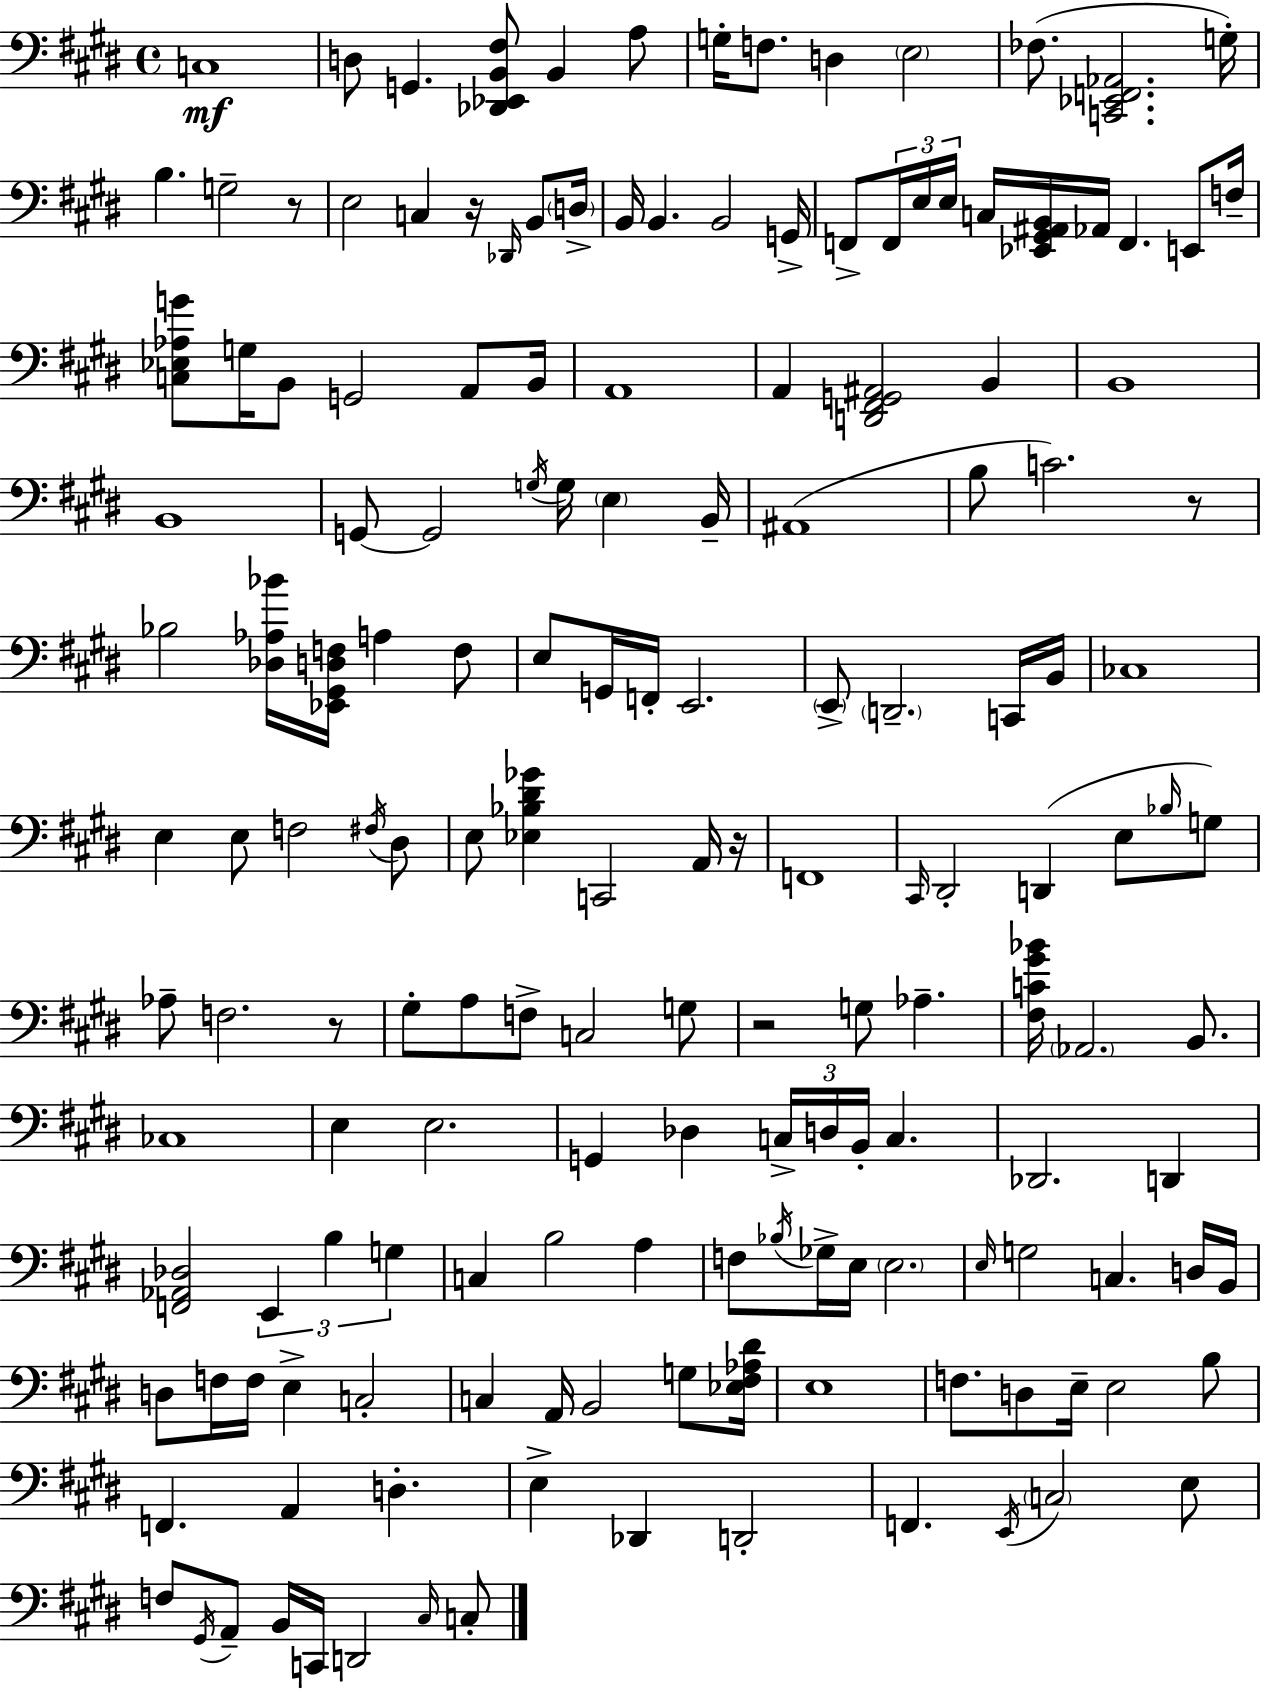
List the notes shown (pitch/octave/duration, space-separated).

C3/w D3/e G2/q. [Db2,Eb2,B2,F#3]/e B2/q A3/e G3/s F3/e. D3/q E3/h Fb3/e. [C2,Eb2,F2,Ab2]/h. G3/s B3/q. G3/h R/e E3/h C3/q R/s {Db2/s} B2/e D3/s B2/s B2/q. B2/h G2/s F2/e 3(F2/s E3/s E3/s) C3/s [Eb2,G#2,A#2,B2]/s Ab2/s F2/q. E2/e F3/s [C3,Eb3,Ab3,G4]/e G3/s B2/e G2/h A2/e B2/s A2/w A2/q [D2,F#2,G2,A#2]/h B2/q B2/w B2/w G2/e G2/h {G3/s} G3/s E3/q B2/s A#2/w B3/e C4/h. R/e Bb3/h [Db3,Ab3,Bb4]/s [Eb2,G#2,D3,F3]/s A3/q F3/e E3/e G2/s F2/s E2/h. E2/e D2/h. C2/s B2/s Cb3/w E3/q E3/e F3/h {F#3/s} D#3/e E3/e [Eb3,Bb3,D#4,Gb4]/q C2/h A2/s R/s F2/w {C#2/s} D#2/h D2/q E3/e {Bb3/s} G3/e Ab3/e F3/h. R/e G#3/e A3/e F3/e C3/h G3/e R/h G3/e Ab3/q. [F#3,C4,G#4,Bb4]/s Ab2/h. B2/e. Cb3/w E3/q E3/h. G2/q Db3/q 3(C3/s D3/s B2/s) C3/q. Db2/h. D2/q [F2,Ab2,Db3]/h 3(E2/q B3/q G3/q) C3/q B3/h A3/q F3/e {Bb3/s} Gb3/s E3/s E3/h. {E3/s} G3/h C3/q. D3/s B2/s D3/e F3/s F3/s E3/q C3/h C3/q A2/s B2/h G3/e [Eb3,F#3,Ab3,D#4]/s E3/w F3/e. D3/e E3/s E3/h B3/e F2/q. A2/q D3/q. E3/q Db2/q D2/h F2/q. {E2/s} C3/h E3/e F3/e {G#2/s} A2/e B2/s C2/s D2/h {C#3/s} C3/e